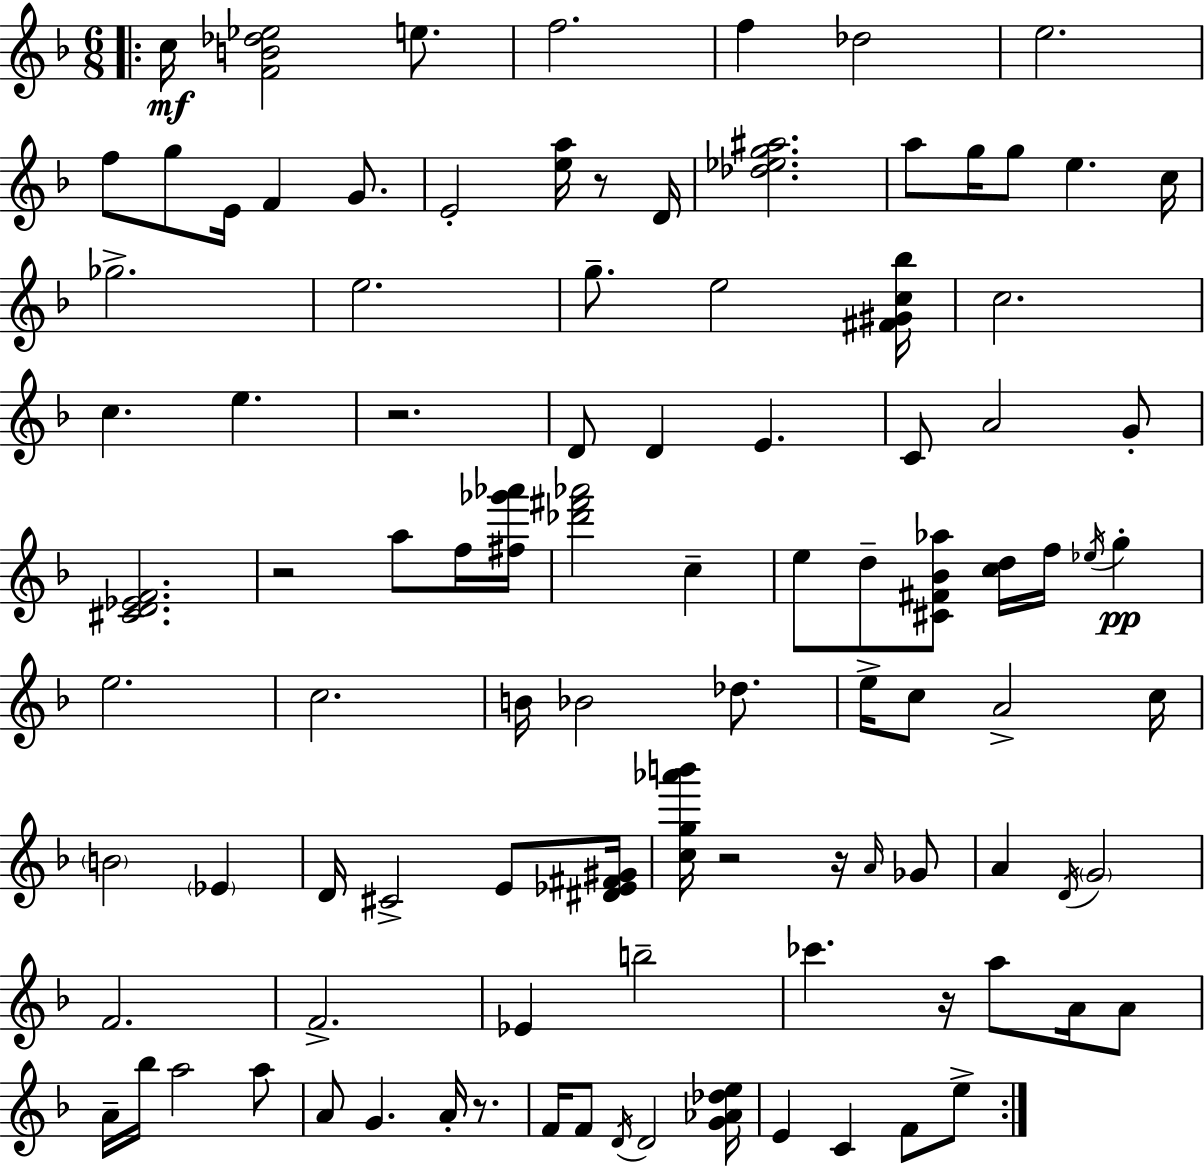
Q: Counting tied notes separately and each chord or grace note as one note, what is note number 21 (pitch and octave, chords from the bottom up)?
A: C5